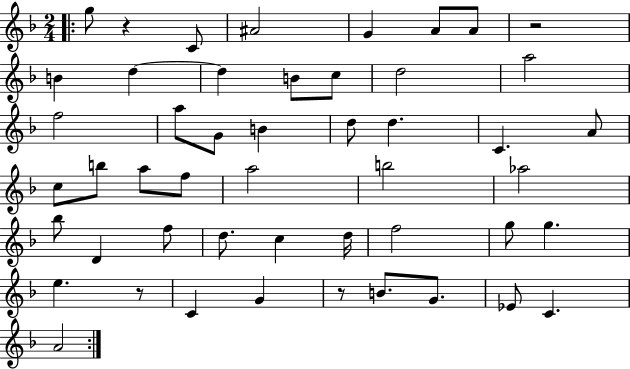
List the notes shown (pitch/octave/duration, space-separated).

G5/e R/q C4/e A#4/h G4/q A4/e A4/e R/h B4/q D5/q D5/q B4/e C5/e D5/h A5/h F5/h A5/e G4/e B4/q D5/e D5/q. C4/q. A4/e C5/e B5/e A5/e F5/e A5/h B5/h Ab5/h Bb5/e D4/q F5/e D5/e. C5/q D5/s F5/h G5/e G5/q. E5/q. R/e C4/q G4/q R/e B4/e. G4/e. Eb4/e C4/q. A4/h